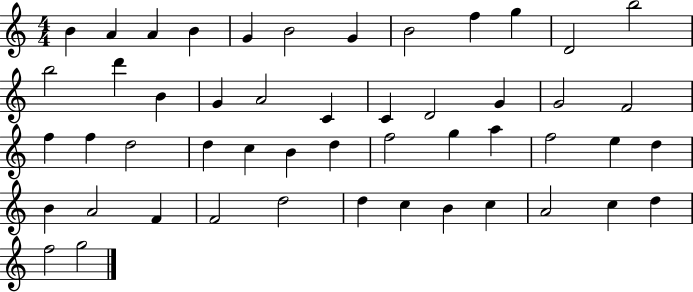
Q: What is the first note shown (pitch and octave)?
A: B4